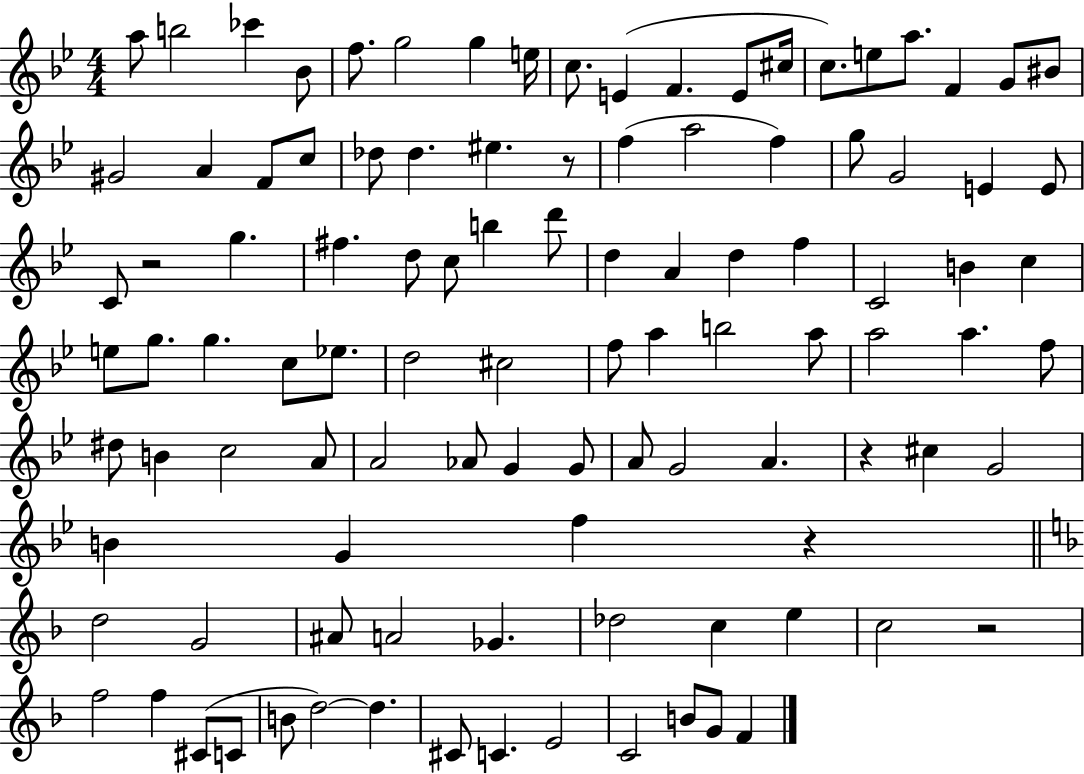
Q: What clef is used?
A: treble